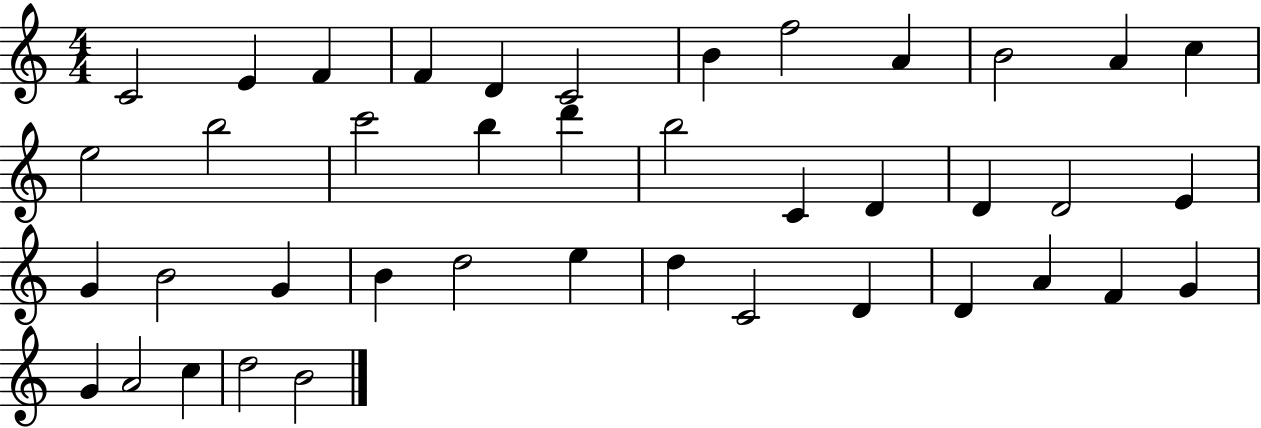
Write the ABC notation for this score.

X:1
T:
M:4/4
L:1/8
K:C
C4 E2 F2 | F2 D2 C4 | B2 f4 A2 | B4 A2 c2 |
e4 b4 | c'4 b2 d'2 | b4 C2 D2 | D2 D4 E2 |
G2 B4 G2 | B2 d4 e2 | d2 C4 D2 | D2 A2 F2 G2 |
G2 A4 c2 | d4 B4 |]